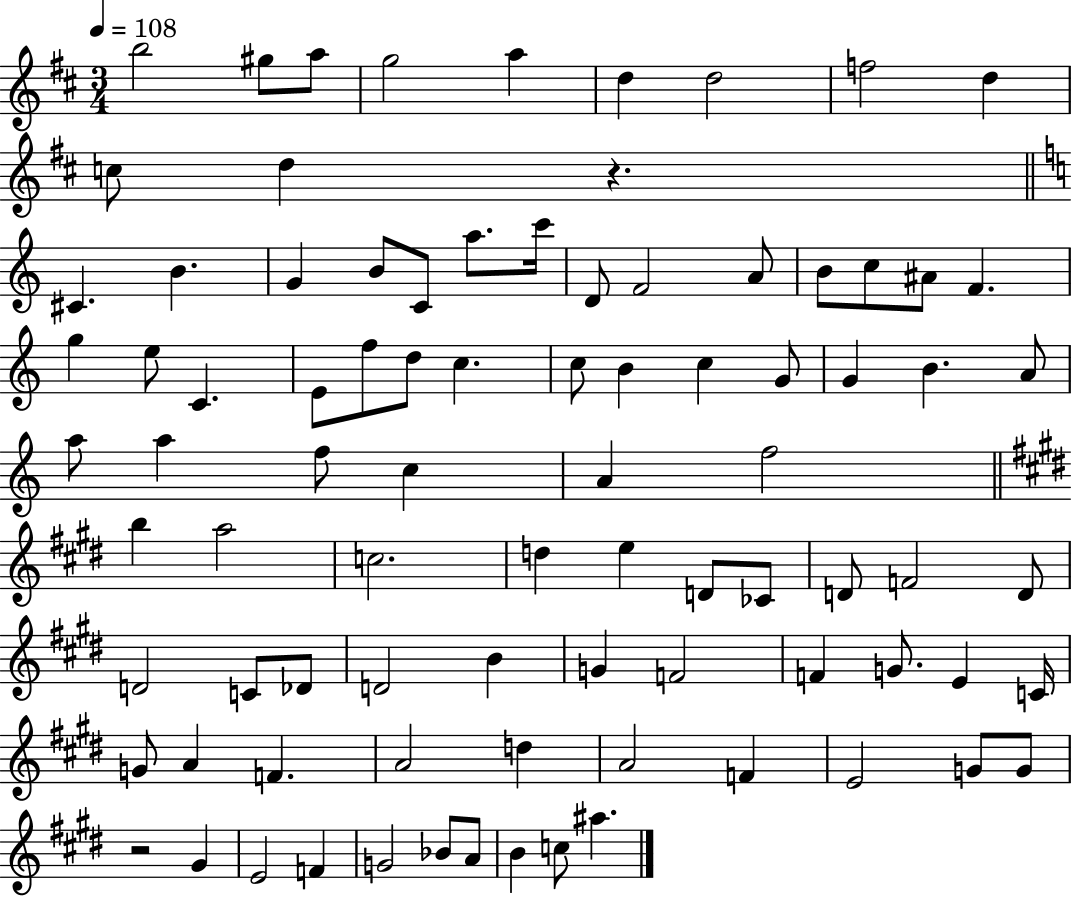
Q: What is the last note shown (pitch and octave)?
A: A#5